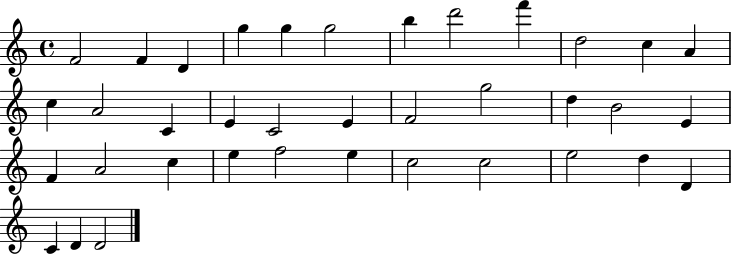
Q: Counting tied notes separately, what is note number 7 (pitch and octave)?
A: B5